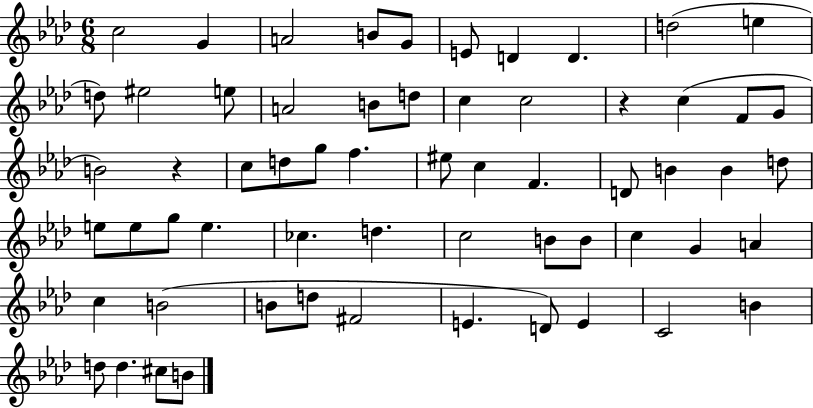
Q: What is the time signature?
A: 6/8